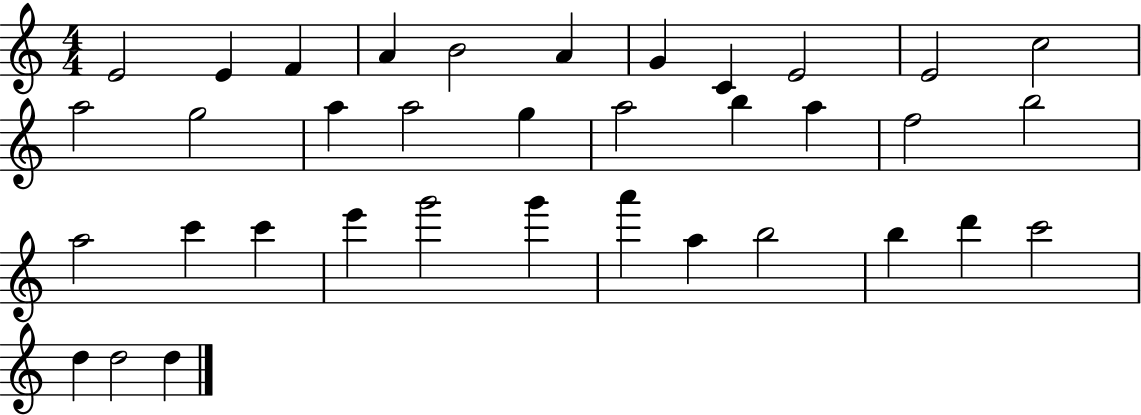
X:1
T:
M:4/4
L:1/8
K:C
E4 E2 F2 | A2 B4 A2 | G2 C2 E4 | E4 c4 |
a4 g4 | a2 a4 g2 | a4 b2 a2 | f4 b4 |
a4 c'2 c'2 | e'2 g'4 g'2 | a'2 a2 b4 | b2 d'2 c'4 |
d2 d4 d2 |]